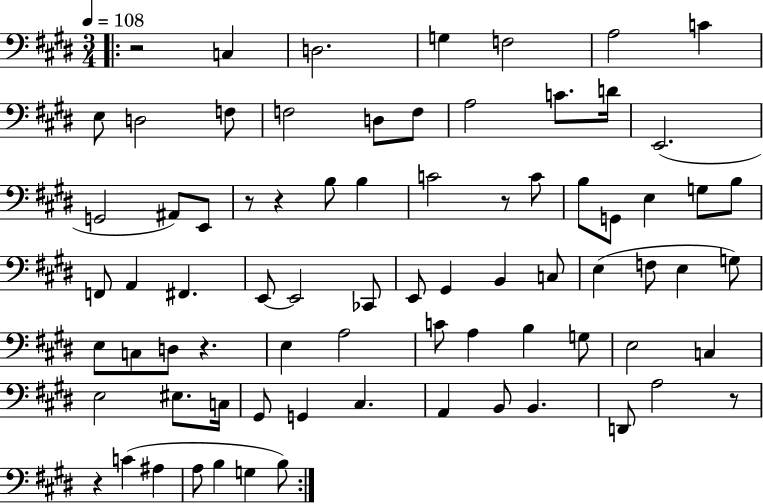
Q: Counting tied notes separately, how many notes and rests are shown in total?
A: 77